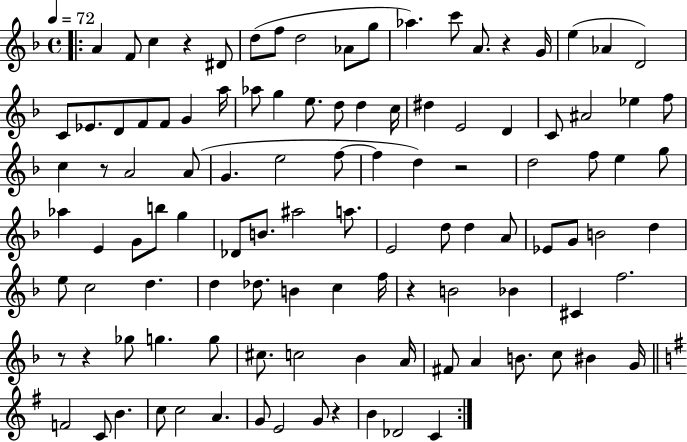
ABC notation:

X:1
T:
M:C
L:1/8
Q:1/4=72
K:F
|: A2 F c2 z2 ^D | (d f d4 _A g | _a3) c' =A3/2 z2 G/2 | (e2 _A2 D4) |
C _E3/2 D F F G2 a/2 | _a g2 e3/2 d d2 c/2 | ^d2 E4 =D2 | C ^A4 _e2 f |
c2 z A4 (A | G3 e4 f- | f2 d2) z4 | d4 f e2 g |
_a2 E2 G =b g2 | _D =B3/2 ^a4 =a3/2 | E4 d d2 A | _E G =B4 d2 |
e c4 d3 | d2 _d3/2 =B2 c2 f/2 | z2 =B4 _B2 | ^C2 f6 |
z z2 _g =g3 =g | ^c3/2 =c4 B2 A/2 | ^F A2 =B3/2 c ^B2 G/2 ||
K:Em
=F4 C B3 | c c4 A3 | G E4 G z2 | B2 _D4 C2 :|